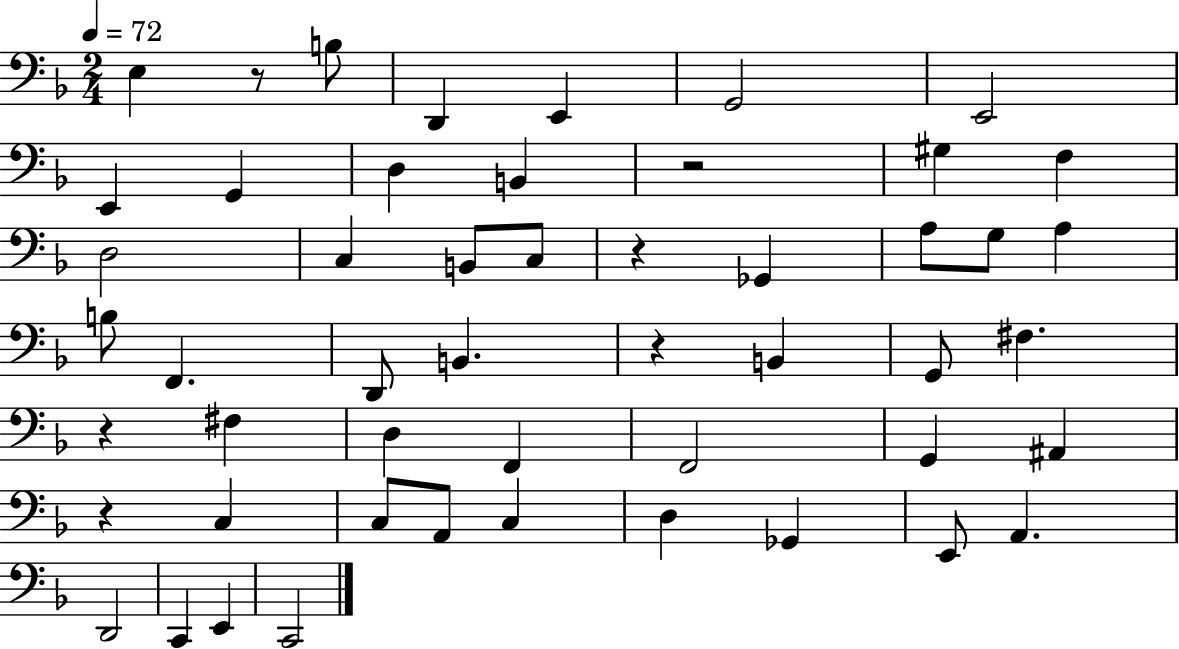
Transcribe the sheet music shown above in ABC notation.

X:1
T:
M:2/4
L:1/8
Q:1/4=72
K:F clef=bass
E,2 z =B, | D,,2 E,,2 | G,,4 | E,,4 |
E,,2 G,,2 | D,2 =B,,2 | z4 | ^G,2 F,2 |
D,4 | C,2 =B,, C, | z2 _G,,2 | A, G, A,2 |
=B, F,,3 | D,, =B,,3 | z2 =B,,2 | G,, ^F,3 |
z2 ^F,2 | D,2 F,,2 | F,,4 | G,,2 ^A,,2 |
z2 C,2 | C, A,, C,2 | D,2 _G,,2 | E,, A,,3 |
D,,4 | C,,2 E,,2 | C,,4 |]